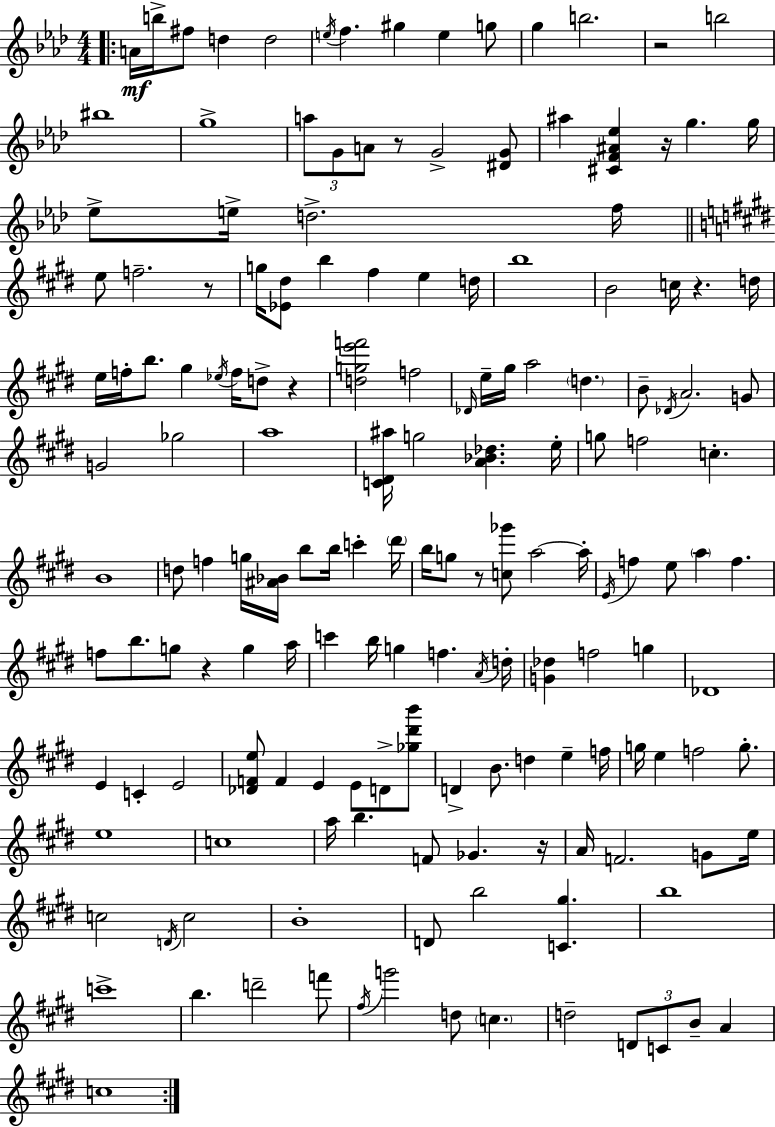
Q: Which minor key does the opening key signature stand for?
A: F minor